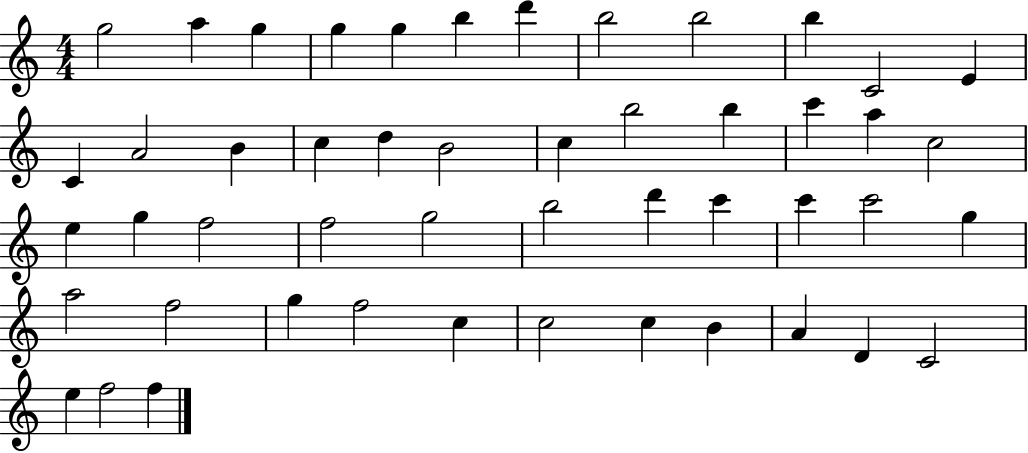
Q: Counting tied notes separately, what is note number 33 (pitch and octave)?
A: C6